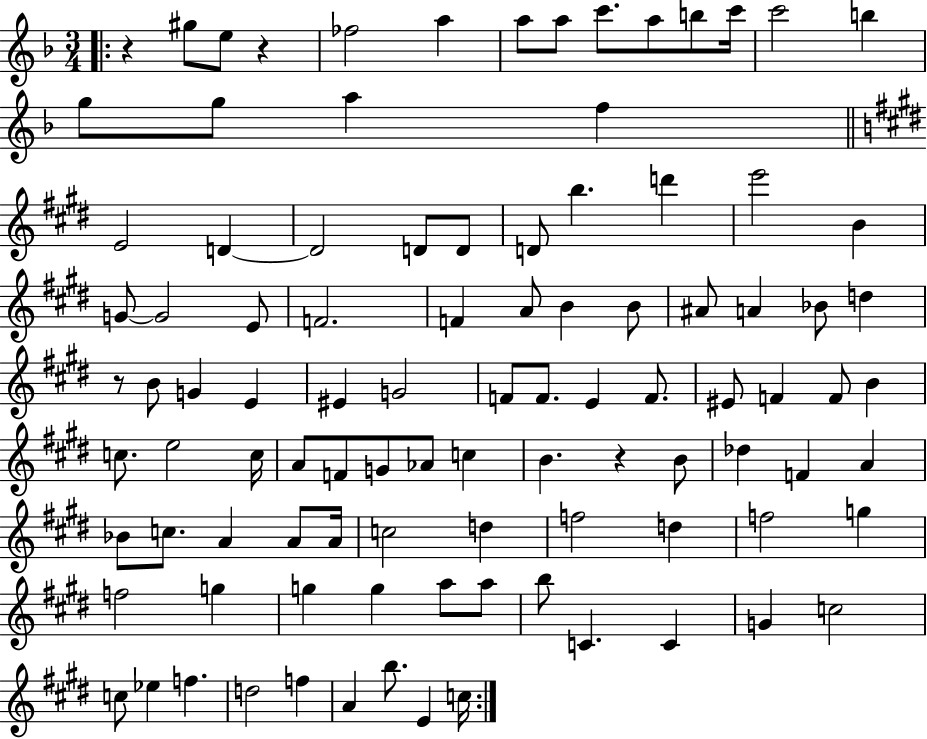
{
  \clef treble
  \numericTimeSignature
  \time 3/4
  \key f \major
  \repeat volta 2 { \bar ".|:" r4 gis''8 e''8 r4 | fes''2 a''4 | a''8 a''8 c'''8. a''8 b''8 c'''16 | c'''2 b''4 | \break g''8 g''8 a''4 f''4 | \bar "||" \break \key e \major e'2 d'4~ | d'2 d'8 d'8 | d'8 b''4. d'''4 | e'''2 b'4 | \break g'8~ g'2 e'8 | f'2. | f'4 a'8 b'4 b'8 | ais'8 a'4 bes'8 d''4 | \break r8 b'8 g'4 e'4 | eis'4 g'2 | f'8 f'8. e'4 f'8. | eis'8 f'4 f'8 b'4 | \break c''8. e''2 c''16 | a'8 f'8 g'8 aes'8 c''4 | b'4. r4 b'8 | des''4 f'4 a'4 | \break bes'8 c''8. a'4 a'8 a'16 | c''2 d''4 | f''2 d''4 | f''2 g''4 | \break f''2 g''4 | g''4 g''4 a''8 a''8 | b''8 c'4. c'4 | g'4 c''2 | \break c''8 ees''4 f''4. | d''2 f''4 | a'4 b''8. e'4 c''16 | }
}